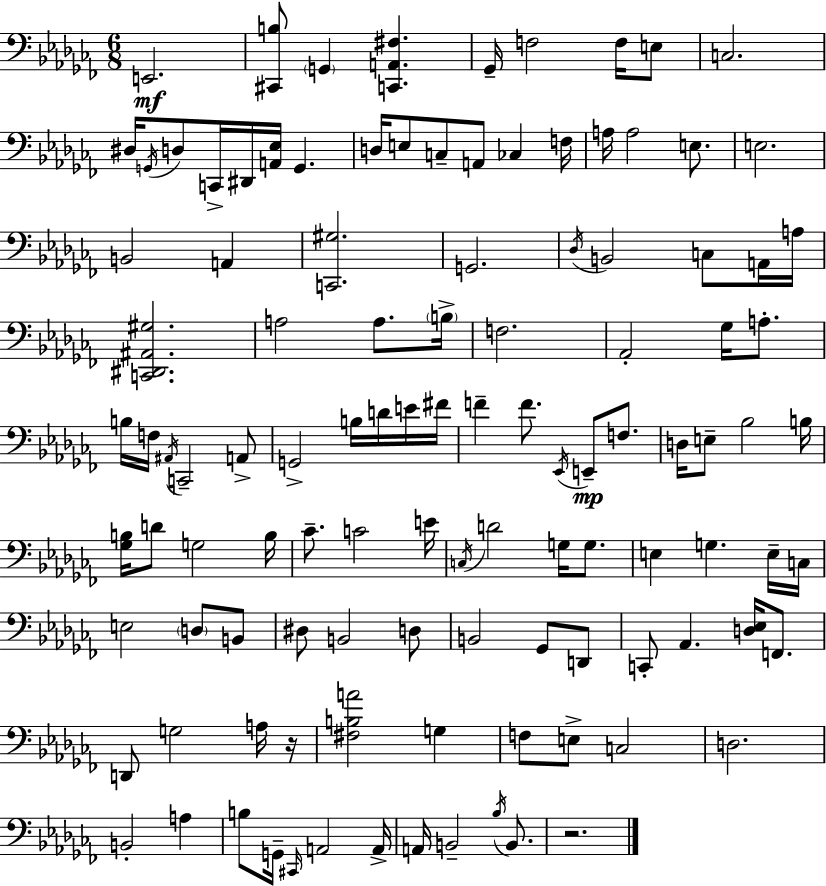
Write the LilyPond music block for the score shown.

{
  \clef bass
  \numericTimeSignature
  \time 6/8
  \key aes \minor
  e,2.\mf | <cis, b>8 \parenthesize g,4 <c, a, fis>4. | ges,16-- f2 f16 e8 | c2. | \break dis16 \acciaccatura { g,16 } d8 c,16-> dis,16 <a, ees>16 g,4. | d16 e8 c8-- a,8 ces4 f16 | a16 a2 e8. | e2. | \break b,2 a,4 | <c, gis>2. | g,2. | \acciaccatura { des16 } b,2 c8 a,16 a16 | \break <c, dis, ais, gis>2. | a2 a8. \parenthesize b16-> | f2. | aes,2-. ges16 a8.-. | \break b16 f16 \acciaccatura { ais,16 } c,2-- a,8-> | g,2-> b16 d'16 e'16 fis'16 | f'4-- f'8. \acciaccatura { ees,16 } e,8--\mp f8. | d16 e8-- bes2 b16 | \break <ges b>16 d'8 g2 b16 | ces'8.-- c'2 e'16 | \acciaccatura { c16 } d'2 g16 g8. | e4 g4. e16-- c16 | \break e2 \parenthesize d8 b,8 | dis8 b,2 d8 | b,2 ges,8 d,8 | c,8-. aes,4. <d ees>16 f,8. | \break d,8 g2 a16 r16 | <fis b a'>2 g4 | f8 e8-> c2 | d2. | \break b,2-. a4 | b8 g,16-- \grace { cis,16 } a,2 a,16-> | a,16 b,2-- \acciaccatura { bes16 } b,8. | r2. | \break \bar "|."
}